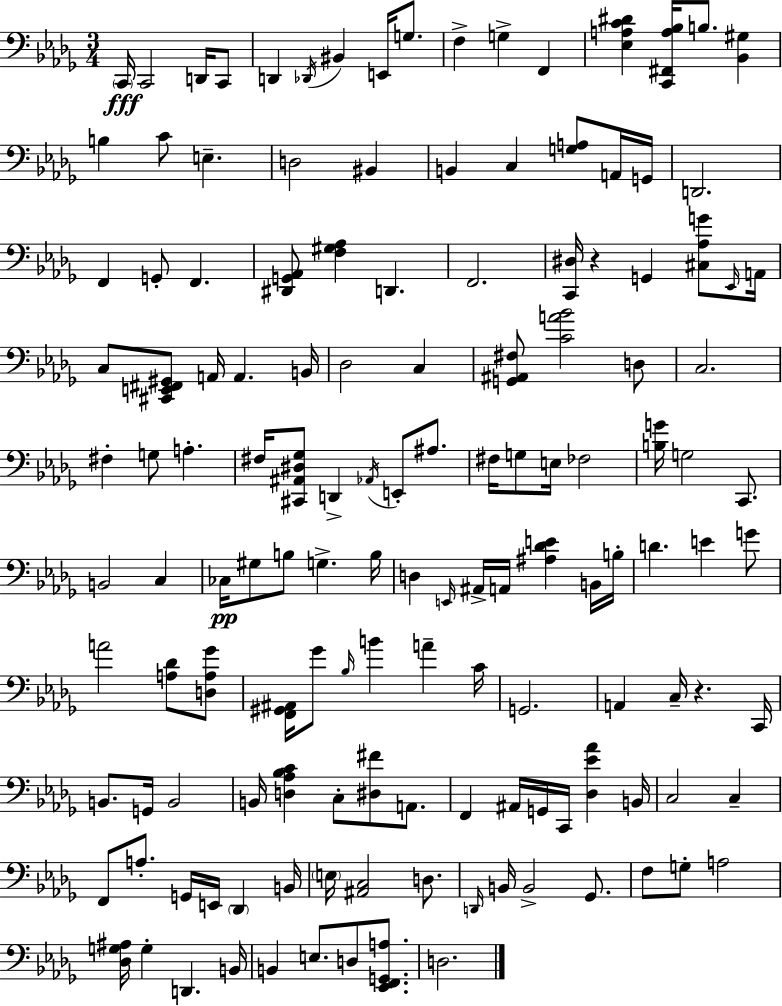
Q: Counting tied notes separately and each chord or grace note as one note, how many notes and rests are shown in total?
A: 139